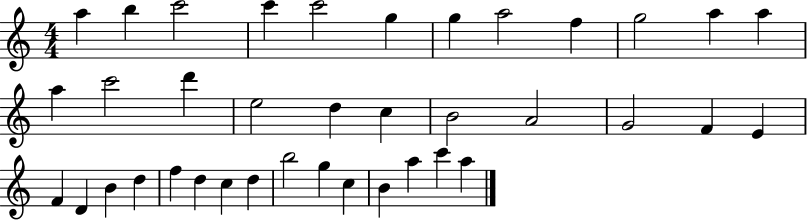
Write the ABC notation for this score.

X:1
T:
M:4/4
L:1/8
K:C
a2 b2 c'4 | c'2 c'4 g2 | g2 a4 f2 | g4 a2 a2 |
a2 c'4 d'2 | e4 d2 c2 | B4 A4 | G4 F2 E2 |
F2 D2 B2 d2 | f2 d2 c2 d2 | b4 g2 c2 | B2 a2 c'2 a2 |]